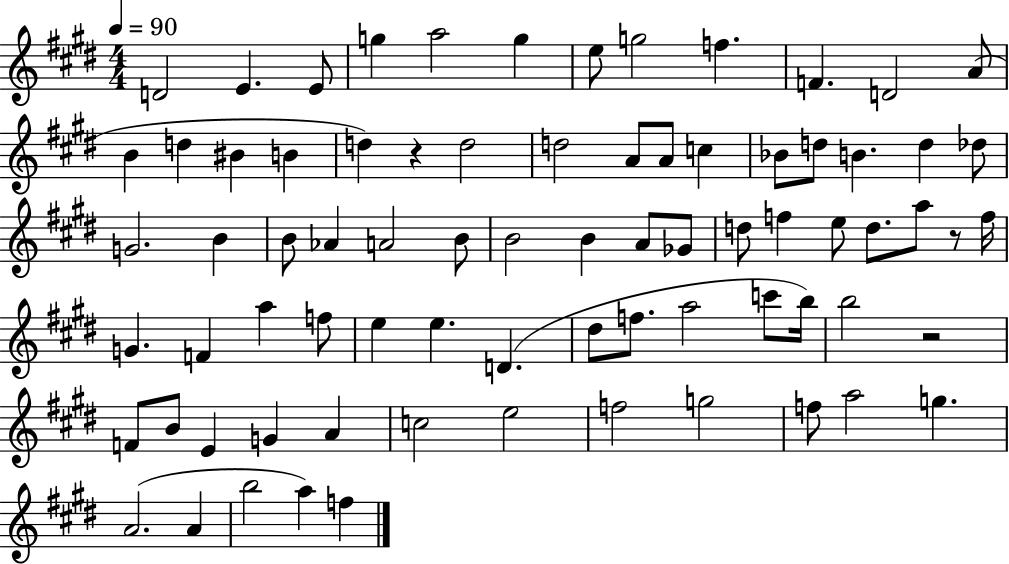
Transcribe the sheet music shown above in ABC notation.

X:1
T:
M:4/4
L:1/8
Q:1/4=90
K:E
=D4 E3 E | =g2 a4 =g2 | e =g4 =f3 | =F3 =D4 (A |
B2 =d2 ^B2 =B2 | =d2) z2 =d4 | =d4 A A =c2 | _B =d =B3 =d2 _d |
=G6 B2 | B _A2 =A4 B | B4 B2 A _G | =d =f2 e =d3/2 a z =f/2 |
=G3 =F2 a2 =f | e2 e3 (=D3 | d =f3/2 a4 =c' b/2) | b4 z4 |
=F B E2 =G2 A2 | =c4 e4 | =f4 =g4 | =f a4 =g3 |
(A6 A2 | b4 a2) =f2 |]